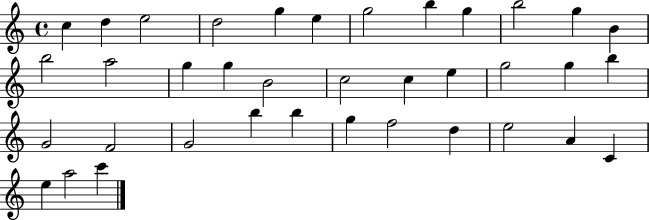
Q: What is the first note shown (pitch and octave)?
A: C5